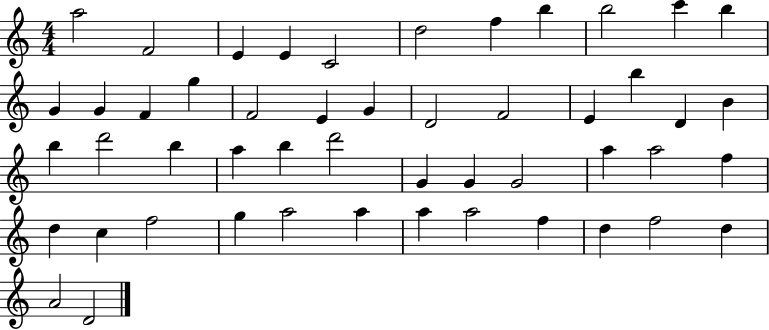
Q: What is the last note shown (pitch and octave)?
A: D4